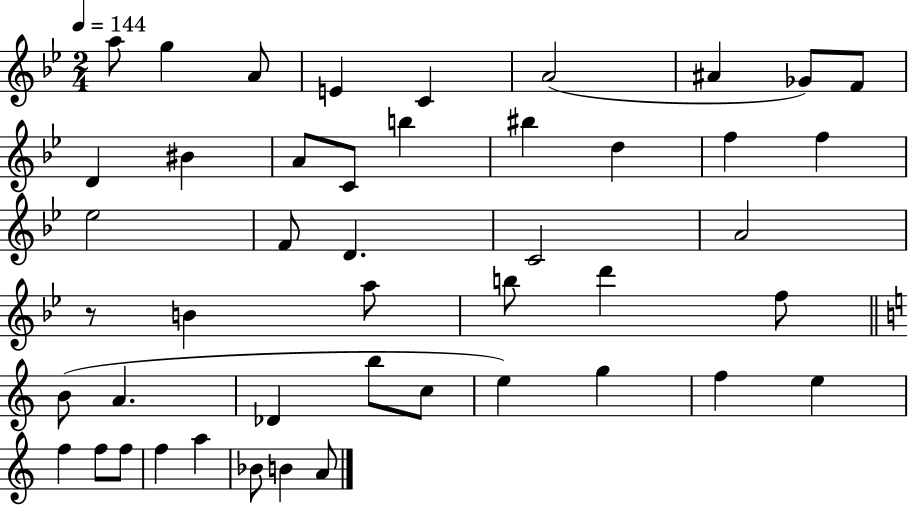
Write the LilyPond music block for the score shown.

{
  \clef treble
  \numericTimeSignature
  \time 2/4
  \key bes \major
  \tempo 4 = 144
  a''8 g''4 a'8 | e'4 c'4 | a'2( | ais'4 ges'8) f'8 | \break d'4 bis'4 | a'8 c'8 b''4 | bis''4 d''4 | f''4 f''4 | \break ees''2 | f'8 d'4. | c'2 | a'2 | \break r8 b'4 a''8 | b''8 d'''4 f''8 | \bar "||" \break \key c \major b'8( a'4. | des'4 b''8 c''8 | e''4) g''4 | f''4 e''4 | \break f''4 f''8 f''8 | f''4 a''4 | bes'8 b'4 a'8 | \bar "|."
}